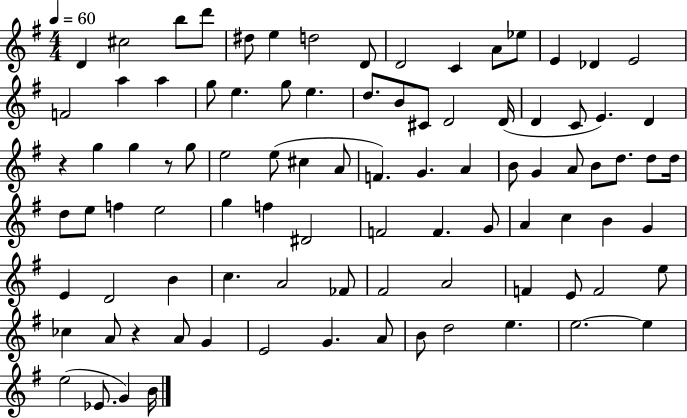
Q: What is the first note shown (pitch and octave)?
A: D4